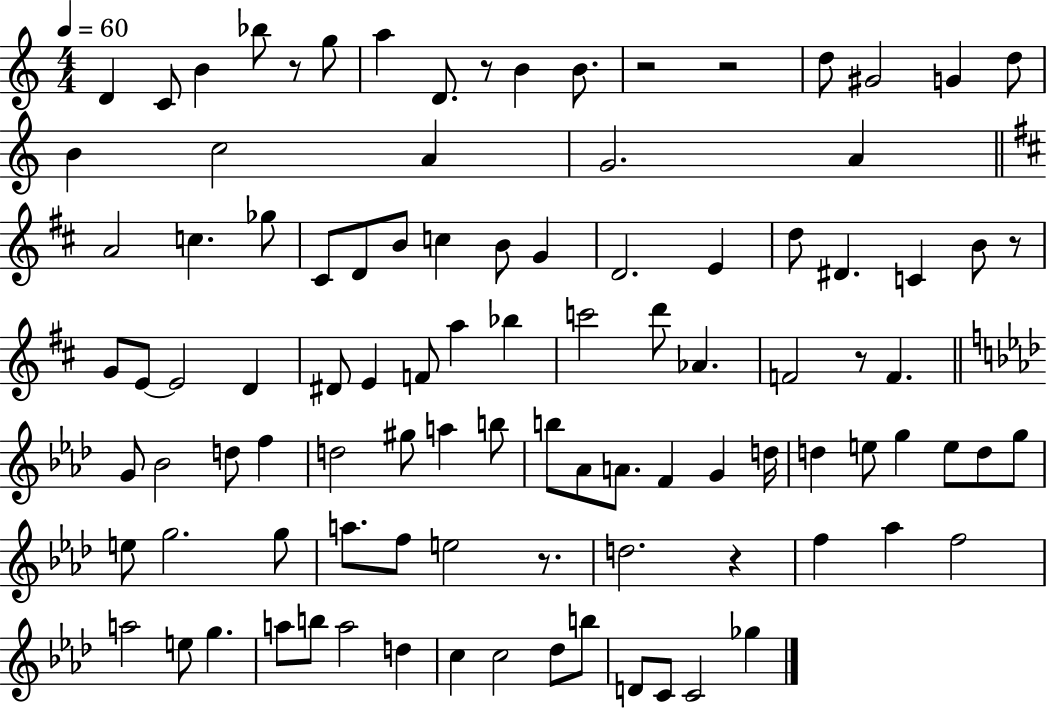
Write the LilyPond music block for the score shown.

{
  \clef treble
  \numericTimeSignature
  \time 4/4
  \key c \major
  \tempo 4 = 60
  d'4 c'8 b'4 bes''8 r8 g''8 | a''4 d'8. r8 b'4 b'8. | r2 r2 | d''8 gis'2 g'4 d''8 | \break b'4 c''2 a'4 | g'2. a'4 | \bar "||" \break \key d \major a'2 c''4. ges''8 | cis'8 d'8 b'8 c''4 b'8 g'4 | d'2. e'4 | d''8 dis'4. c'4 b'8 r8 | \break g'8 e'8~ e'2 d'4 | dis'8 e'4 f'8 a''4 bes''4 | c'''2 d'''8 aes'4. | f'2 r8 f'4. | \break \bar "||" \break \key aes \major g'8 bes'2 d''8 f''4 | d''2 gis''8 a''4 b''8 | b''8 aes'8 a'8. f'4 g'4 d''16 | d''4 e''8 g''4 e''8 d''8 g''8 | \break e''8 g''2. g''8 | a''8. f''8 e''2 r8. | d''2. r4 | f''4 aes''4 f''2 | \break a''2 e''8 g''4. | a''8 b''8 a''2 d''4 | c''4 c''2 des''8 b''8 | d'8 c'8 c'2 ges''4 | \break \bar "|."
}